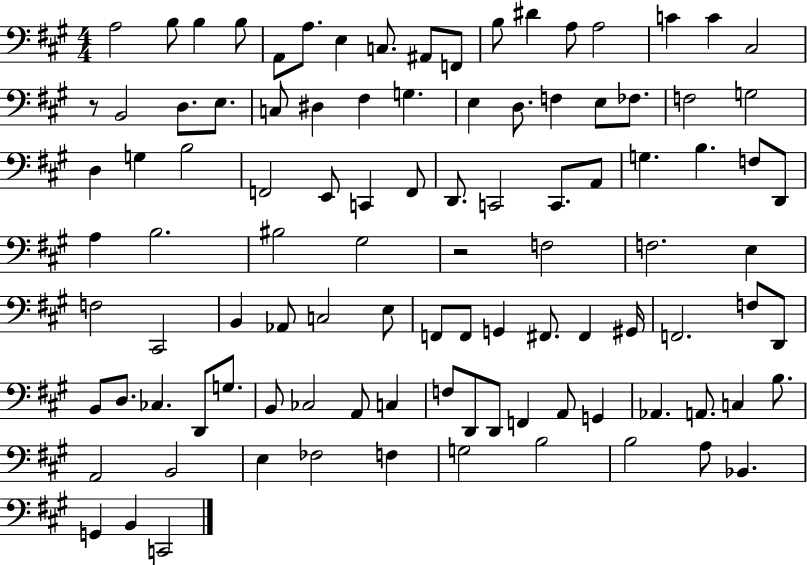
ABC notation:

X:1
T:
M:4/4
L:1/8
K:A clef=bass
A,4 B, B,2 B, | A,, A,3/2 E,2 =C,3/2 ^A,, =F,, | B, ^D2 A, A,4 | =C2 =C2 ^C,4 |
z B,,4 D,3/2 E,3/2 | =C, ^D,2 F,2 =G,3 | E,2 D,3/2 =F,2 E, _F,3/2 | =F,4 =G,4 |
D,2 =G,2 B,4 | =F,,4 E,, =C,,2 =F,, | D,,3/2 =C,,4 =C,,3/2 A,, | =G,3 B,3 =F, D,, |
A,2 B,6 | ^B,4 G,4 | z4 =F,4 | =F,6 E,2 |
=F,4 C,,4 | B,,2 _A,, =C,4 E, | =F,, =F,, =G,,2 ^F,,3/2 ^F,,2 ^G,,/2 | =F,,6 =F, D,, |
B,, D,3/2 _C,3 D,, =G,3/2 | B,, _C,4 A,, =C,2 | =F, D,, D,, =F,,2 A,, =G,,2 | _A,,3 =A,,3/2 =C,2 B,3/2 |
A,,4 B,,4 | E,2 _F,4 =F,2 | =G,4 B,4 | B,4 A, _B,,3 |
=G,,2 B,,2 =C,,4 |]